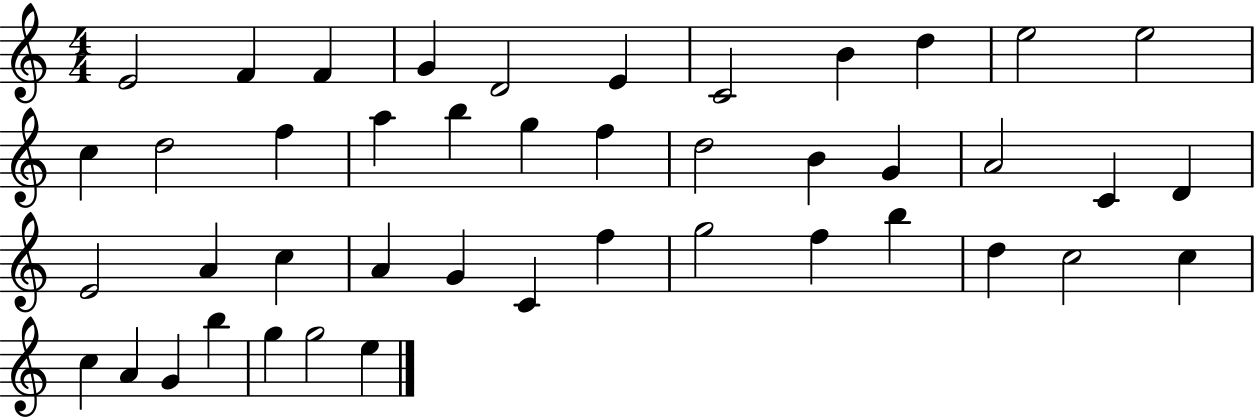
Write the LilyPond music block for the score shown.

{
  \clef treble
  \numericTimeSignature
  \time 4/4
  \key c \major
  e'2 f'4 f'4 | g'4 d'2 e'4 | c'2 b'4 d''4 | e''2 e''2 | \break c''4 d''2 f''4 | a''4 b''4 g''4 f''4 | d''2 b'4 g'4 | a'2 c'4 d'4 | \break e'2 a'4 c''4 | a'4 g'4 c'4 f''4 | g''2 f''4 b''4 | d''4 c''2 c''4 | \break c''4 a'4 g'4 b''4 | g''4 g''2 e''4 | \bar "|."
}